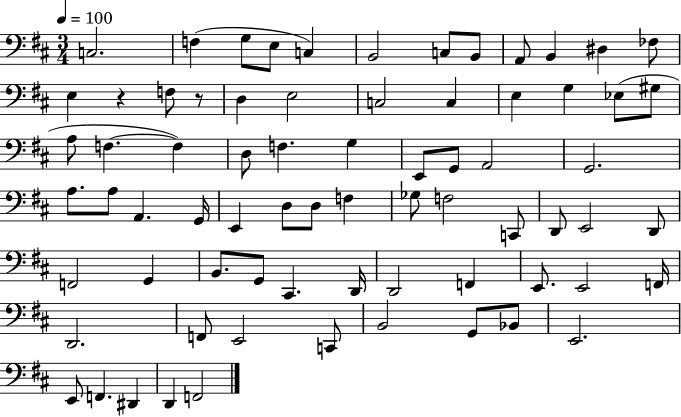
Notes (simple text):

C3/h. F3/q G3/e E3/e C3/q B2/h C3/e B2/e A2/e B2/q D#3/q Fb3/e E3/q R/q F3/e R/e D3/q E3/h C3/h C3/q E3/q G3/q Eb3/e G#3/e A3/e F3/q. F3/q D3/e F3/q. G3/q E2/e G2/e A2/h G2/h. A3/e. A3/e A2/q. G2/s E2/q D3/e D3/e F3/q Gb3/e F3/h C2/e D2/e E2/h D2/e F2/h G2/q B2/e. G2/e C#2/q. D2/s D2/h F2/q E2/e. E2/h F2/s D2/h. F2/e E2/h C2/e B2/h G2/e Bb2/e E2/h. E2/e F2/q. D#2/q D2/q F2/h